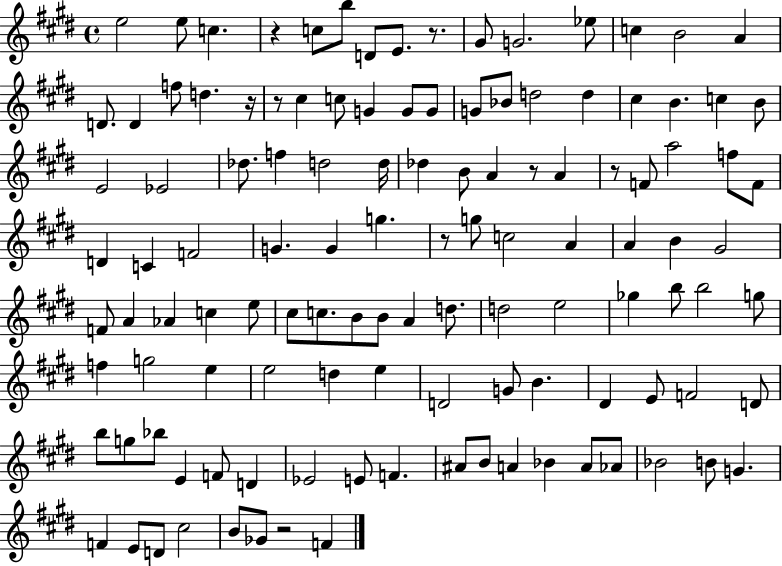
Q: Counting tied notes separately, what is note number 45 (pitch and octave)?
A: D4